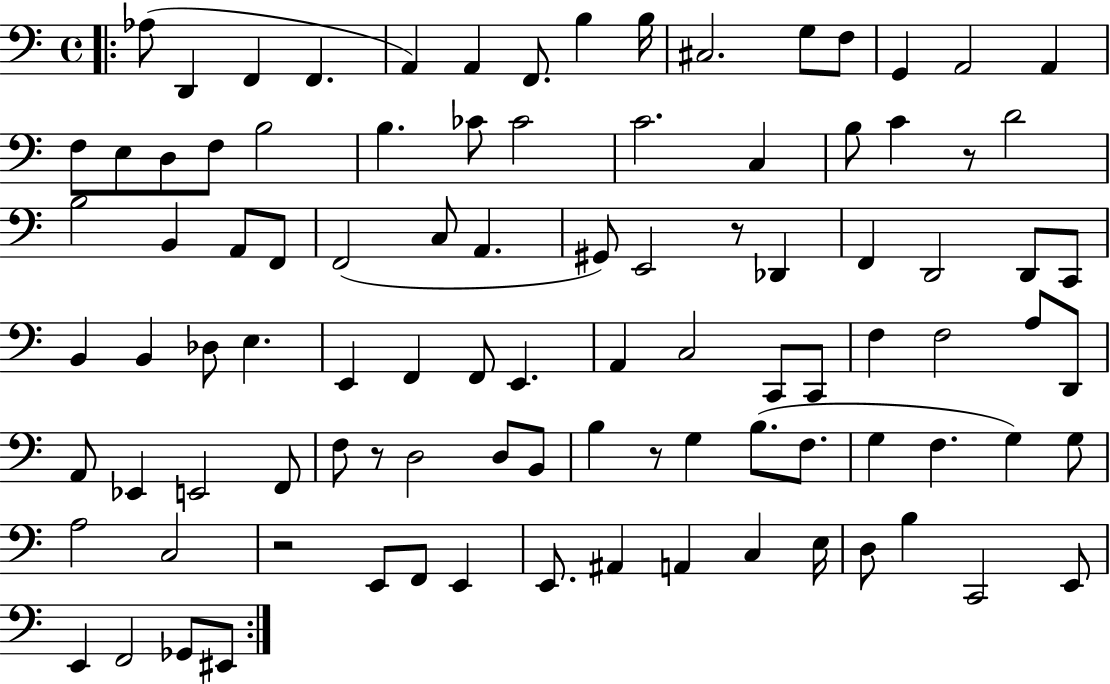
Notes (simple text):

Ab3/e D2/q F2/q F2/q. A2/q A2/q F2/e. B3/q B3/s C#3/h. G3/e F3/e G2/q A2/h A2/q F3/e E3/e D3/e F3/e B3/h B3/q. Cb4/e Cb4/h C4/h. C3/q B3/e C4/q R/e D4/h B3/h B2/q A2/e F2/e F2/h C3/e A2/q. G#2/e E2/h R/e Db2/q F2/q D2/h D2/e C2/e B2/q B2/q Db3/e E3/q. E2/q F2/q F2/e E2/q. A2/q C3/h C2/e C2/e F3/q F3/h A3/e D2/e A2/e Eb2/q E2/h F2/e F3/e R/e D3/h D3/e B2/e B3/q R/e G3/q B3/e. F3/e. G3/q F3/q. G3/q G3/e A3/h C3/h R/h E2/e F2/e E2/q E2/e. A#2/q A2/q C3/q E3/s D3/e B3/q C2/h E2/e E2/q F2/h Gb2/e E#2/e